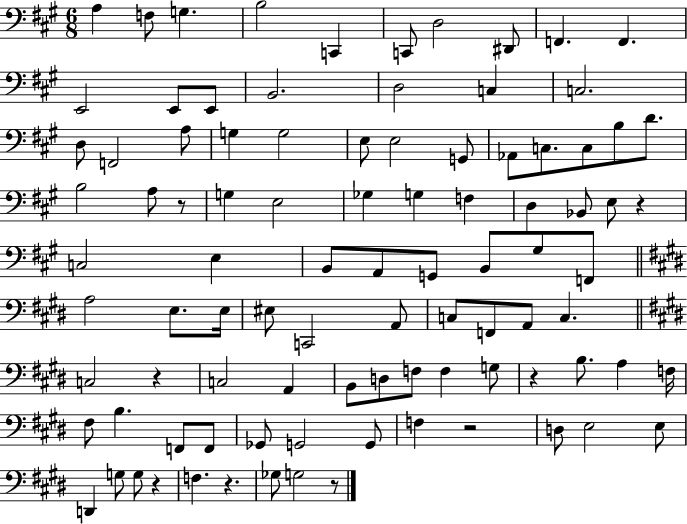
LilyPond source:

{
  \clef bass
  \numericTimeSignature
  \time 6/8
  \key a \major
  a4 f8 g4. | b2 c,4 | c,8 d2 dis,8 | f,4. f,4. | \break e,2 e,8 e,8 | b,2. | d2 c4 | c2. | \break d8 f,2 a8 | g4 g2 | e8 e2 g,8 | aes,8 c8. c8 b8 d'8. | \break b2 a8 r8 | g4 e2 | ges4 g4 f4 | d4 bes,8 e8 r4 | \break c2 e4 | b,8 a,8 g,8 b,8 gis8 f,8 | \bar "||" \break \key e \major a2 e8. e16 | eis8 c,2 a,8 | c8 f,8 a,8 c4. | \bar "||" \break \key e \major c2 r4 | c2 a,4 | b,8 d8 f8 f4 g8 | r4 b8. a4 f16 | \break fis8 b4. f,8 f,8 | ges,8 g,2 g,8 | f4 r2 | d8 e2 e8 | \break d,4 g8 g8 r4 | f4. r4. | ges8 g2 r8 | \bar "|."
}